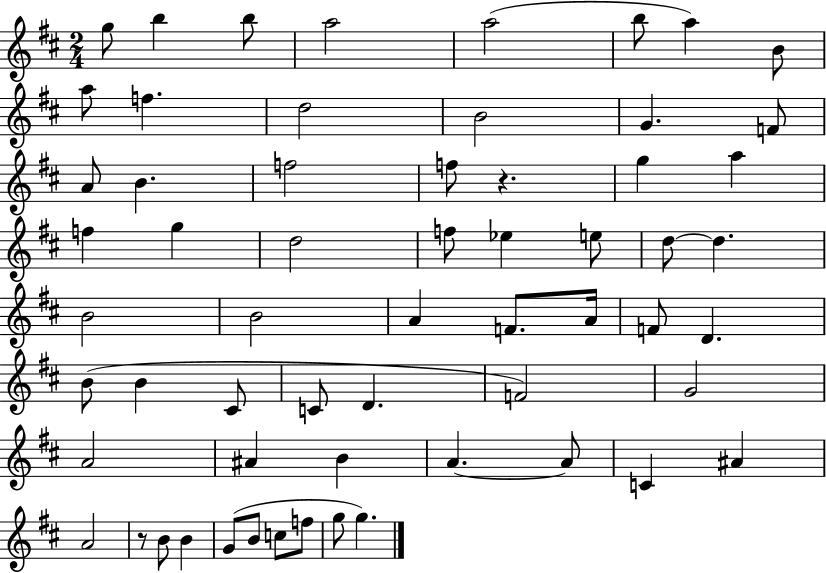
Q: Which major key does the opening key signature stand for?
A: D major